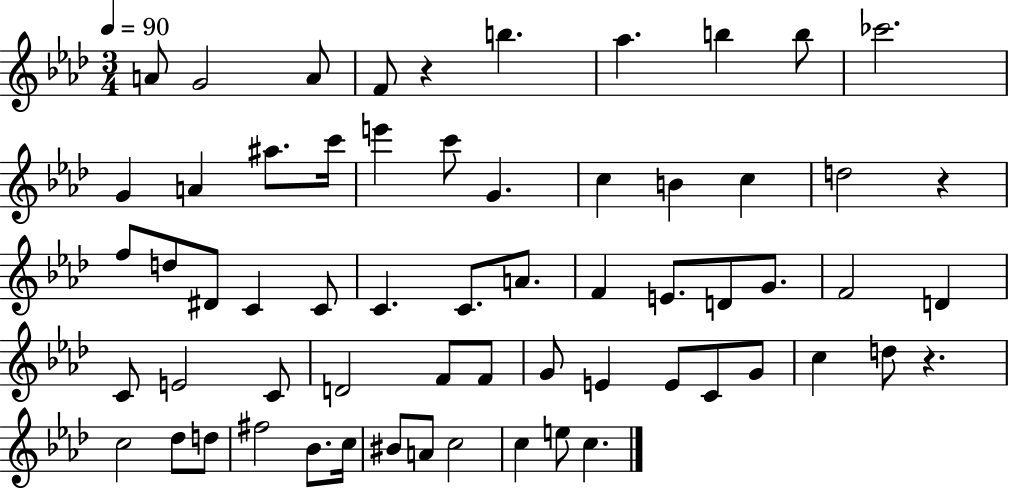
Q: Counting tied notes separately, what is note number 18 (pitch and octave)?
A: B4